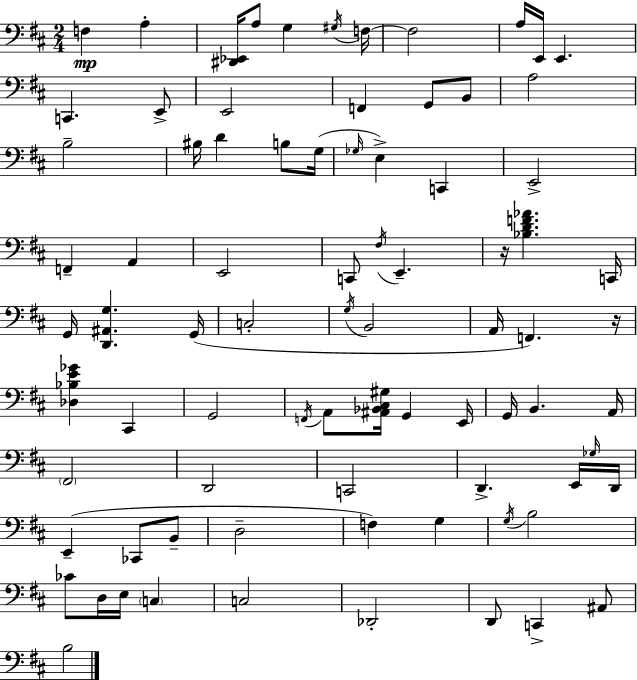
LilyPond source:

{
  \clef bass
  \numericTimeSignature
  \time 2/4
  \key d \major
  f4\mp a4-. | <dis, ees,>16 a8 g4 \acciaccatura { gis16 } f16~ | f2 | a16 e,16 e,4. | \break c,4. e,8-> | e,2 | f,4 g,8 b,8 | a2 | \break b2-- | bis16 d'4 b8 g16( | \grace { ges16 } e4->) c,4 | e,2-> | \break f,4-- a,4 | e,2 | c,8 \acciaccatura { fis16 } e,4.-- | r16 <bes d' f' aes'>4. c,16 | \break g,16 <d, ais, g>4. g,16( | c2-. | \acciaccatura { g16 } b,2 | a,16 f,4.) r16 | \break <des bes e' ges'>4 cis,4 | g,2 | \acciaccatura { f,16 } a,8 <ais, bes, cis gis>16 g,4 e,16 | g,16 b,4. a,16 | \break \parenthesize fis,2 | d,2 | c,2 | d,4.-> e,16 \grace { ges16 } d,16 | \break e,4--( ces,8 b,8-- | d2-- | f4) g4 | \acciaccatura { g16 } b2 | \break ces'8 d16 e16 \parenthesize c4 | c2 | des,2-. | d,8 c,4-> ais,8 | \break b2 | \bar "|."
}